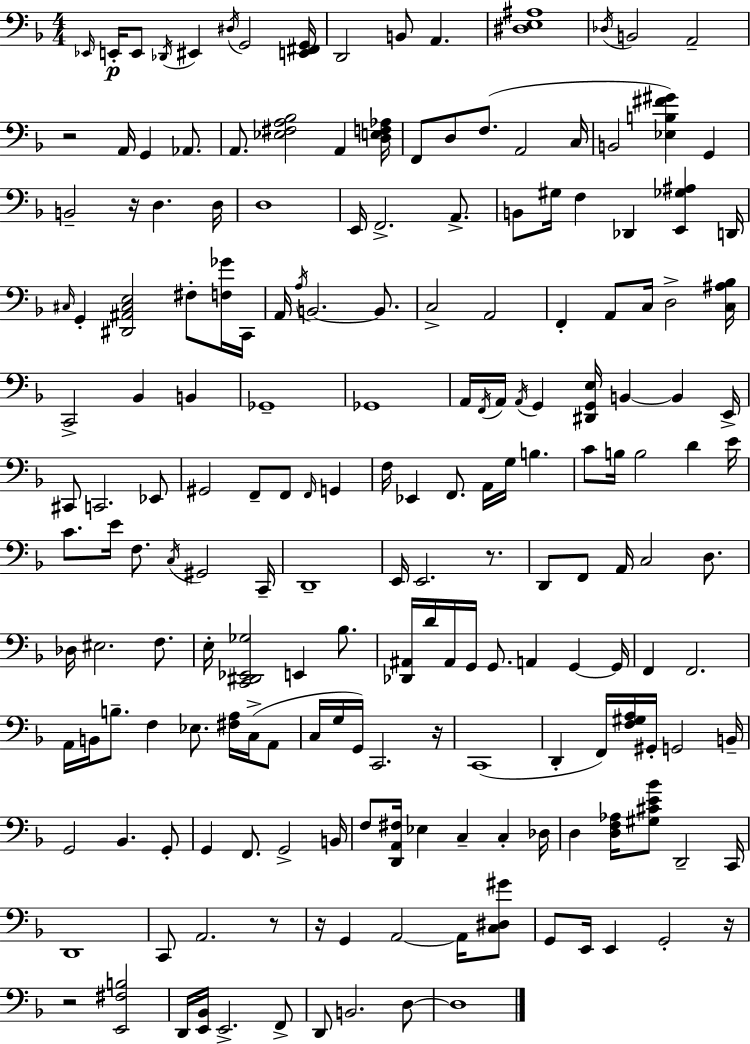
X:1
T:
M:4/4
L:1/8
K:F clef=bass
{_E,,/2} !p!.=E,,/2 =E,, {/_D,,/2} ^E,,2 {/^D,/2} G,,4 [=E,,^F,,G,,]/2 | D,,4 =B,, A,,3 | [^D,E,^A,]8 | {/_D,/2} =B,,4 !tenuto!A,,4 |
z4 A,,/2 G,,2 _A,,3/2 | A,,3/2 [_E,^F,A,B,]4 A,,2 [D,=E,=F,_A,]/2 | F,, D, (F,3/2 A,,4 C,/2 | =B,,4 [_E,=B,^F^G]2) =G,,2 |
!tenuto!=B,,4 z/2 D,3 D,/2 | D,8 | E,,/2 !accent!F,,6 !accent!A,,3/2 | =B,, ^G,/2 F,2 _D,,2 [E,,_G,^A,]2 =D,,/2 |
{^C,/2} .G,,2 [^D,,^A,,^C,E,]4 .^F, [=F,_G]/2 =C,,/2 | A,,/2 {/A,/2} =B,,6- =B,,3/2 | !accent!C,4 A,,4 | .F,,2 A,, C,/2 !accent!D,4 [C,^A,B,]/2 |
!accent!C,,4 B,,2 =B,,2 | !tenuto!_G,,8 | _G,,8 | A,,/2 {/F,,/2} A,,/2 {/A,,/2} G,,2 [^D,,G,,E,]/2 =B,,2- =B,,2 !accent!E,,/2 |
^C,, =C,,6 _E,, | ^G,,4 !tenuto!F,, F,, {F,,/2} =G,,2 | F,/2 _E,,2 F,,3/2 A,,/2 G,/2 =B,3 | C =B,/2 =B,4 D2 E/2 |
C3/2 E/2 F,3/2 {/C,/2} ^G,,4 !tenuto!C,,/2 | !tenuto!D,,8 | E,,/2 E,,6 z3/2 | D,, F,, A,,/2 C,4 D,3/2 |
_D,/2 ^E,6 F,3/2 | .E,/2 [C,,^D,,_E,,_G,]4 =E,,2 B,3/2 | [_D,,^A,,]/2 =D/2 ^A,,/2 G,,/2 G,,3/2 =A,,2 G,,2- G,,/2 | F,,2 F,,6 |
A,,/2 =B,,/2 !tenuto!=B,3/2 F,2 _E,3/2 [^F,A,]/2 (!accent!C,/2 A,, | C,/2 G,/2 G,,/2) C,,6 z/2 | (C,,8 | .D,,2 F,,/2) [F,^G,A,]/2 .^G,,/2 =G,,4 !tenuto!=B,,/2 |
G,,4 B,,3 .G,, | G,,2 F,,3/2 !accent!G,,4 =B,,/2 | F, [D,,A,,^F,]/2 _E,2 !tenuto!C,2 .C,2 _D,/2 | D,2 [D,F,_A,]/2 [^G,^CEB] !tenuto!D,,4 =C,,/2 |
D,,8 | C,, A,,6 z | z/2 G,,2 A,,4- A,,/2 [C,^D,^G] | G,, E,,/2 E,,2 .G,,4 z/2 |
z4 [E,,^F,=B,]4 | D,,/2 [E,,B,,]/2 !accent!E,,6 !accent!F,, | D,, =B,,6 D,- | D,8 |]